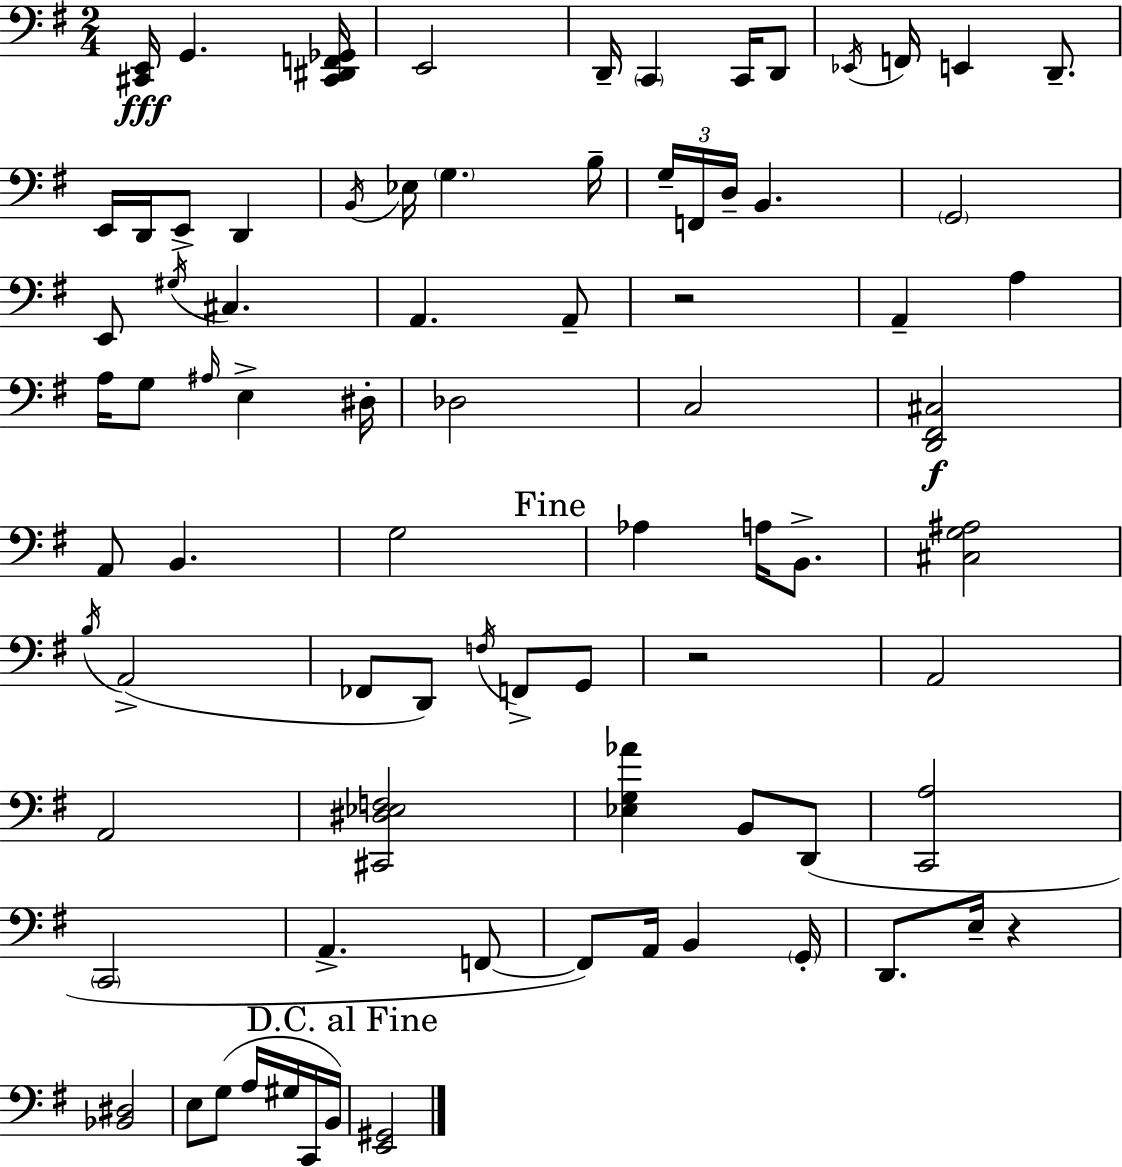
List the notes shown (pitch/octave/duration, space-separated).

[C#2,E2]/s G2/q. [C#2,D#2,F2,Gb2]/s E2/h D2/s C2/q C2/s D2/e {Eb2/s} F2/s E2/q D2/e. E2/s D2/s E2/e D2/q {B2/s} Eb3/s G3/q. B3/s 3(G3/s F2/s D3/s) B2/q. G2/h E2/e {G#3/s} C#3/q. A2/q. A2/e R/h A2/q A3/q A3/s G3/e {A#3/s} E3/q D#3/s Db3/h C3/h [D2,F#2,C#3]/h A2/e B2/q. G3/h Ab3/q A3/s B2/e. [C#3,G3,A#3]/h {B3/s} A2/h Fb2/e D2/e {F3/s} F2/e G2/e R/h A2/h A2/h [C#2,D#3,Eb3,F3]/h [Eb3,G3,Ab4]/q B2/e D2/e [C2,A3]/h C2/h A2/q. F2/e F2/e A2/s B2/q G2/s D2/e. E3/s R/q [Bb2,D#3]/h E3/e G3/e A3/s G#3/s C2/s B2/s [E2,G#2]/h